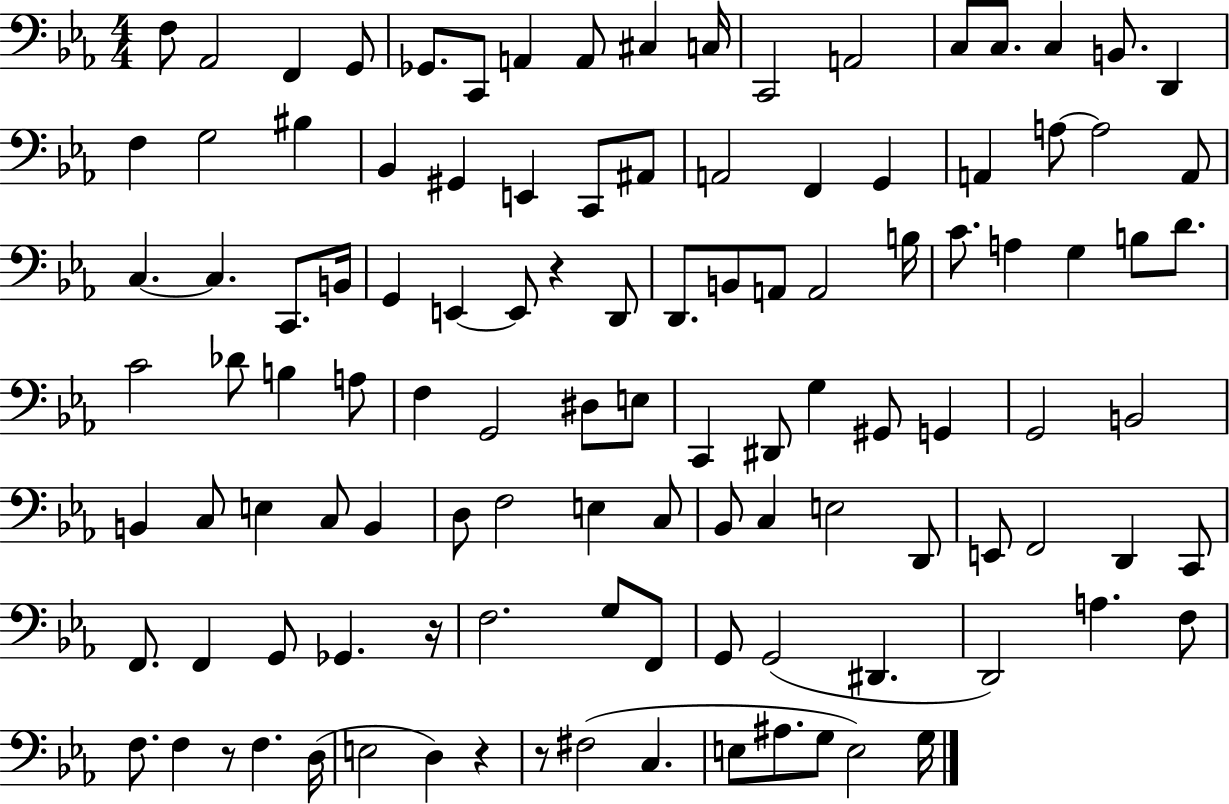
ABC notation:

X:1
T:
M:4/4
L:1/8
K:Eb clef=bass
F, A,,4 F,,2 G,, | _G,,3/2 C,, =A,,2 =A,, ^C,2 =C,/2 | C,,4 =A,,4 | C, C,3/2 C,2 =B,,3/2 D,,2 |
F,2 G,4 ^B,2 | B,,2 ^G,,2 =E,,2 C,, ^A,, | =A,,4 F,,2 G,,2 | =A,,2 =A,- =A,4 =A,, |
C,3- C,3 C,,3/2 =B,,/2 | G,,2 =E,,2- =E,, z2 D,, | D,,3/2 =B,, =A,, =A,,4 =B,/2 | C3/2 =A,2 G,2 =B, D3/2 |
C4 _D =B,2 =A, | F,2 G,,4 ^D, =E, | C,,2 ^D,, G,2 ^G,, =G,,2 | G,,4 =B,,4 |
=B,,2 C, =E,2 C, =B,,2 | D, F,4 =E,2 C, | B,, C,2 =E,4 D,, | =E,, F,,4 D,,2 C,, |
F,,3/2 F,,2 G,, _G,,3 z/2 | F,6 G, F,, | G,, (G,,4 ^D,,3 | D,,4) =A,3 F, |
F,3/2 F,2 z F,3 (D,/2 | =E,4 D,2) z2 | z (^F,4 C,3 | =E, ^A,3/2 G, =E,4) G,/2 |]